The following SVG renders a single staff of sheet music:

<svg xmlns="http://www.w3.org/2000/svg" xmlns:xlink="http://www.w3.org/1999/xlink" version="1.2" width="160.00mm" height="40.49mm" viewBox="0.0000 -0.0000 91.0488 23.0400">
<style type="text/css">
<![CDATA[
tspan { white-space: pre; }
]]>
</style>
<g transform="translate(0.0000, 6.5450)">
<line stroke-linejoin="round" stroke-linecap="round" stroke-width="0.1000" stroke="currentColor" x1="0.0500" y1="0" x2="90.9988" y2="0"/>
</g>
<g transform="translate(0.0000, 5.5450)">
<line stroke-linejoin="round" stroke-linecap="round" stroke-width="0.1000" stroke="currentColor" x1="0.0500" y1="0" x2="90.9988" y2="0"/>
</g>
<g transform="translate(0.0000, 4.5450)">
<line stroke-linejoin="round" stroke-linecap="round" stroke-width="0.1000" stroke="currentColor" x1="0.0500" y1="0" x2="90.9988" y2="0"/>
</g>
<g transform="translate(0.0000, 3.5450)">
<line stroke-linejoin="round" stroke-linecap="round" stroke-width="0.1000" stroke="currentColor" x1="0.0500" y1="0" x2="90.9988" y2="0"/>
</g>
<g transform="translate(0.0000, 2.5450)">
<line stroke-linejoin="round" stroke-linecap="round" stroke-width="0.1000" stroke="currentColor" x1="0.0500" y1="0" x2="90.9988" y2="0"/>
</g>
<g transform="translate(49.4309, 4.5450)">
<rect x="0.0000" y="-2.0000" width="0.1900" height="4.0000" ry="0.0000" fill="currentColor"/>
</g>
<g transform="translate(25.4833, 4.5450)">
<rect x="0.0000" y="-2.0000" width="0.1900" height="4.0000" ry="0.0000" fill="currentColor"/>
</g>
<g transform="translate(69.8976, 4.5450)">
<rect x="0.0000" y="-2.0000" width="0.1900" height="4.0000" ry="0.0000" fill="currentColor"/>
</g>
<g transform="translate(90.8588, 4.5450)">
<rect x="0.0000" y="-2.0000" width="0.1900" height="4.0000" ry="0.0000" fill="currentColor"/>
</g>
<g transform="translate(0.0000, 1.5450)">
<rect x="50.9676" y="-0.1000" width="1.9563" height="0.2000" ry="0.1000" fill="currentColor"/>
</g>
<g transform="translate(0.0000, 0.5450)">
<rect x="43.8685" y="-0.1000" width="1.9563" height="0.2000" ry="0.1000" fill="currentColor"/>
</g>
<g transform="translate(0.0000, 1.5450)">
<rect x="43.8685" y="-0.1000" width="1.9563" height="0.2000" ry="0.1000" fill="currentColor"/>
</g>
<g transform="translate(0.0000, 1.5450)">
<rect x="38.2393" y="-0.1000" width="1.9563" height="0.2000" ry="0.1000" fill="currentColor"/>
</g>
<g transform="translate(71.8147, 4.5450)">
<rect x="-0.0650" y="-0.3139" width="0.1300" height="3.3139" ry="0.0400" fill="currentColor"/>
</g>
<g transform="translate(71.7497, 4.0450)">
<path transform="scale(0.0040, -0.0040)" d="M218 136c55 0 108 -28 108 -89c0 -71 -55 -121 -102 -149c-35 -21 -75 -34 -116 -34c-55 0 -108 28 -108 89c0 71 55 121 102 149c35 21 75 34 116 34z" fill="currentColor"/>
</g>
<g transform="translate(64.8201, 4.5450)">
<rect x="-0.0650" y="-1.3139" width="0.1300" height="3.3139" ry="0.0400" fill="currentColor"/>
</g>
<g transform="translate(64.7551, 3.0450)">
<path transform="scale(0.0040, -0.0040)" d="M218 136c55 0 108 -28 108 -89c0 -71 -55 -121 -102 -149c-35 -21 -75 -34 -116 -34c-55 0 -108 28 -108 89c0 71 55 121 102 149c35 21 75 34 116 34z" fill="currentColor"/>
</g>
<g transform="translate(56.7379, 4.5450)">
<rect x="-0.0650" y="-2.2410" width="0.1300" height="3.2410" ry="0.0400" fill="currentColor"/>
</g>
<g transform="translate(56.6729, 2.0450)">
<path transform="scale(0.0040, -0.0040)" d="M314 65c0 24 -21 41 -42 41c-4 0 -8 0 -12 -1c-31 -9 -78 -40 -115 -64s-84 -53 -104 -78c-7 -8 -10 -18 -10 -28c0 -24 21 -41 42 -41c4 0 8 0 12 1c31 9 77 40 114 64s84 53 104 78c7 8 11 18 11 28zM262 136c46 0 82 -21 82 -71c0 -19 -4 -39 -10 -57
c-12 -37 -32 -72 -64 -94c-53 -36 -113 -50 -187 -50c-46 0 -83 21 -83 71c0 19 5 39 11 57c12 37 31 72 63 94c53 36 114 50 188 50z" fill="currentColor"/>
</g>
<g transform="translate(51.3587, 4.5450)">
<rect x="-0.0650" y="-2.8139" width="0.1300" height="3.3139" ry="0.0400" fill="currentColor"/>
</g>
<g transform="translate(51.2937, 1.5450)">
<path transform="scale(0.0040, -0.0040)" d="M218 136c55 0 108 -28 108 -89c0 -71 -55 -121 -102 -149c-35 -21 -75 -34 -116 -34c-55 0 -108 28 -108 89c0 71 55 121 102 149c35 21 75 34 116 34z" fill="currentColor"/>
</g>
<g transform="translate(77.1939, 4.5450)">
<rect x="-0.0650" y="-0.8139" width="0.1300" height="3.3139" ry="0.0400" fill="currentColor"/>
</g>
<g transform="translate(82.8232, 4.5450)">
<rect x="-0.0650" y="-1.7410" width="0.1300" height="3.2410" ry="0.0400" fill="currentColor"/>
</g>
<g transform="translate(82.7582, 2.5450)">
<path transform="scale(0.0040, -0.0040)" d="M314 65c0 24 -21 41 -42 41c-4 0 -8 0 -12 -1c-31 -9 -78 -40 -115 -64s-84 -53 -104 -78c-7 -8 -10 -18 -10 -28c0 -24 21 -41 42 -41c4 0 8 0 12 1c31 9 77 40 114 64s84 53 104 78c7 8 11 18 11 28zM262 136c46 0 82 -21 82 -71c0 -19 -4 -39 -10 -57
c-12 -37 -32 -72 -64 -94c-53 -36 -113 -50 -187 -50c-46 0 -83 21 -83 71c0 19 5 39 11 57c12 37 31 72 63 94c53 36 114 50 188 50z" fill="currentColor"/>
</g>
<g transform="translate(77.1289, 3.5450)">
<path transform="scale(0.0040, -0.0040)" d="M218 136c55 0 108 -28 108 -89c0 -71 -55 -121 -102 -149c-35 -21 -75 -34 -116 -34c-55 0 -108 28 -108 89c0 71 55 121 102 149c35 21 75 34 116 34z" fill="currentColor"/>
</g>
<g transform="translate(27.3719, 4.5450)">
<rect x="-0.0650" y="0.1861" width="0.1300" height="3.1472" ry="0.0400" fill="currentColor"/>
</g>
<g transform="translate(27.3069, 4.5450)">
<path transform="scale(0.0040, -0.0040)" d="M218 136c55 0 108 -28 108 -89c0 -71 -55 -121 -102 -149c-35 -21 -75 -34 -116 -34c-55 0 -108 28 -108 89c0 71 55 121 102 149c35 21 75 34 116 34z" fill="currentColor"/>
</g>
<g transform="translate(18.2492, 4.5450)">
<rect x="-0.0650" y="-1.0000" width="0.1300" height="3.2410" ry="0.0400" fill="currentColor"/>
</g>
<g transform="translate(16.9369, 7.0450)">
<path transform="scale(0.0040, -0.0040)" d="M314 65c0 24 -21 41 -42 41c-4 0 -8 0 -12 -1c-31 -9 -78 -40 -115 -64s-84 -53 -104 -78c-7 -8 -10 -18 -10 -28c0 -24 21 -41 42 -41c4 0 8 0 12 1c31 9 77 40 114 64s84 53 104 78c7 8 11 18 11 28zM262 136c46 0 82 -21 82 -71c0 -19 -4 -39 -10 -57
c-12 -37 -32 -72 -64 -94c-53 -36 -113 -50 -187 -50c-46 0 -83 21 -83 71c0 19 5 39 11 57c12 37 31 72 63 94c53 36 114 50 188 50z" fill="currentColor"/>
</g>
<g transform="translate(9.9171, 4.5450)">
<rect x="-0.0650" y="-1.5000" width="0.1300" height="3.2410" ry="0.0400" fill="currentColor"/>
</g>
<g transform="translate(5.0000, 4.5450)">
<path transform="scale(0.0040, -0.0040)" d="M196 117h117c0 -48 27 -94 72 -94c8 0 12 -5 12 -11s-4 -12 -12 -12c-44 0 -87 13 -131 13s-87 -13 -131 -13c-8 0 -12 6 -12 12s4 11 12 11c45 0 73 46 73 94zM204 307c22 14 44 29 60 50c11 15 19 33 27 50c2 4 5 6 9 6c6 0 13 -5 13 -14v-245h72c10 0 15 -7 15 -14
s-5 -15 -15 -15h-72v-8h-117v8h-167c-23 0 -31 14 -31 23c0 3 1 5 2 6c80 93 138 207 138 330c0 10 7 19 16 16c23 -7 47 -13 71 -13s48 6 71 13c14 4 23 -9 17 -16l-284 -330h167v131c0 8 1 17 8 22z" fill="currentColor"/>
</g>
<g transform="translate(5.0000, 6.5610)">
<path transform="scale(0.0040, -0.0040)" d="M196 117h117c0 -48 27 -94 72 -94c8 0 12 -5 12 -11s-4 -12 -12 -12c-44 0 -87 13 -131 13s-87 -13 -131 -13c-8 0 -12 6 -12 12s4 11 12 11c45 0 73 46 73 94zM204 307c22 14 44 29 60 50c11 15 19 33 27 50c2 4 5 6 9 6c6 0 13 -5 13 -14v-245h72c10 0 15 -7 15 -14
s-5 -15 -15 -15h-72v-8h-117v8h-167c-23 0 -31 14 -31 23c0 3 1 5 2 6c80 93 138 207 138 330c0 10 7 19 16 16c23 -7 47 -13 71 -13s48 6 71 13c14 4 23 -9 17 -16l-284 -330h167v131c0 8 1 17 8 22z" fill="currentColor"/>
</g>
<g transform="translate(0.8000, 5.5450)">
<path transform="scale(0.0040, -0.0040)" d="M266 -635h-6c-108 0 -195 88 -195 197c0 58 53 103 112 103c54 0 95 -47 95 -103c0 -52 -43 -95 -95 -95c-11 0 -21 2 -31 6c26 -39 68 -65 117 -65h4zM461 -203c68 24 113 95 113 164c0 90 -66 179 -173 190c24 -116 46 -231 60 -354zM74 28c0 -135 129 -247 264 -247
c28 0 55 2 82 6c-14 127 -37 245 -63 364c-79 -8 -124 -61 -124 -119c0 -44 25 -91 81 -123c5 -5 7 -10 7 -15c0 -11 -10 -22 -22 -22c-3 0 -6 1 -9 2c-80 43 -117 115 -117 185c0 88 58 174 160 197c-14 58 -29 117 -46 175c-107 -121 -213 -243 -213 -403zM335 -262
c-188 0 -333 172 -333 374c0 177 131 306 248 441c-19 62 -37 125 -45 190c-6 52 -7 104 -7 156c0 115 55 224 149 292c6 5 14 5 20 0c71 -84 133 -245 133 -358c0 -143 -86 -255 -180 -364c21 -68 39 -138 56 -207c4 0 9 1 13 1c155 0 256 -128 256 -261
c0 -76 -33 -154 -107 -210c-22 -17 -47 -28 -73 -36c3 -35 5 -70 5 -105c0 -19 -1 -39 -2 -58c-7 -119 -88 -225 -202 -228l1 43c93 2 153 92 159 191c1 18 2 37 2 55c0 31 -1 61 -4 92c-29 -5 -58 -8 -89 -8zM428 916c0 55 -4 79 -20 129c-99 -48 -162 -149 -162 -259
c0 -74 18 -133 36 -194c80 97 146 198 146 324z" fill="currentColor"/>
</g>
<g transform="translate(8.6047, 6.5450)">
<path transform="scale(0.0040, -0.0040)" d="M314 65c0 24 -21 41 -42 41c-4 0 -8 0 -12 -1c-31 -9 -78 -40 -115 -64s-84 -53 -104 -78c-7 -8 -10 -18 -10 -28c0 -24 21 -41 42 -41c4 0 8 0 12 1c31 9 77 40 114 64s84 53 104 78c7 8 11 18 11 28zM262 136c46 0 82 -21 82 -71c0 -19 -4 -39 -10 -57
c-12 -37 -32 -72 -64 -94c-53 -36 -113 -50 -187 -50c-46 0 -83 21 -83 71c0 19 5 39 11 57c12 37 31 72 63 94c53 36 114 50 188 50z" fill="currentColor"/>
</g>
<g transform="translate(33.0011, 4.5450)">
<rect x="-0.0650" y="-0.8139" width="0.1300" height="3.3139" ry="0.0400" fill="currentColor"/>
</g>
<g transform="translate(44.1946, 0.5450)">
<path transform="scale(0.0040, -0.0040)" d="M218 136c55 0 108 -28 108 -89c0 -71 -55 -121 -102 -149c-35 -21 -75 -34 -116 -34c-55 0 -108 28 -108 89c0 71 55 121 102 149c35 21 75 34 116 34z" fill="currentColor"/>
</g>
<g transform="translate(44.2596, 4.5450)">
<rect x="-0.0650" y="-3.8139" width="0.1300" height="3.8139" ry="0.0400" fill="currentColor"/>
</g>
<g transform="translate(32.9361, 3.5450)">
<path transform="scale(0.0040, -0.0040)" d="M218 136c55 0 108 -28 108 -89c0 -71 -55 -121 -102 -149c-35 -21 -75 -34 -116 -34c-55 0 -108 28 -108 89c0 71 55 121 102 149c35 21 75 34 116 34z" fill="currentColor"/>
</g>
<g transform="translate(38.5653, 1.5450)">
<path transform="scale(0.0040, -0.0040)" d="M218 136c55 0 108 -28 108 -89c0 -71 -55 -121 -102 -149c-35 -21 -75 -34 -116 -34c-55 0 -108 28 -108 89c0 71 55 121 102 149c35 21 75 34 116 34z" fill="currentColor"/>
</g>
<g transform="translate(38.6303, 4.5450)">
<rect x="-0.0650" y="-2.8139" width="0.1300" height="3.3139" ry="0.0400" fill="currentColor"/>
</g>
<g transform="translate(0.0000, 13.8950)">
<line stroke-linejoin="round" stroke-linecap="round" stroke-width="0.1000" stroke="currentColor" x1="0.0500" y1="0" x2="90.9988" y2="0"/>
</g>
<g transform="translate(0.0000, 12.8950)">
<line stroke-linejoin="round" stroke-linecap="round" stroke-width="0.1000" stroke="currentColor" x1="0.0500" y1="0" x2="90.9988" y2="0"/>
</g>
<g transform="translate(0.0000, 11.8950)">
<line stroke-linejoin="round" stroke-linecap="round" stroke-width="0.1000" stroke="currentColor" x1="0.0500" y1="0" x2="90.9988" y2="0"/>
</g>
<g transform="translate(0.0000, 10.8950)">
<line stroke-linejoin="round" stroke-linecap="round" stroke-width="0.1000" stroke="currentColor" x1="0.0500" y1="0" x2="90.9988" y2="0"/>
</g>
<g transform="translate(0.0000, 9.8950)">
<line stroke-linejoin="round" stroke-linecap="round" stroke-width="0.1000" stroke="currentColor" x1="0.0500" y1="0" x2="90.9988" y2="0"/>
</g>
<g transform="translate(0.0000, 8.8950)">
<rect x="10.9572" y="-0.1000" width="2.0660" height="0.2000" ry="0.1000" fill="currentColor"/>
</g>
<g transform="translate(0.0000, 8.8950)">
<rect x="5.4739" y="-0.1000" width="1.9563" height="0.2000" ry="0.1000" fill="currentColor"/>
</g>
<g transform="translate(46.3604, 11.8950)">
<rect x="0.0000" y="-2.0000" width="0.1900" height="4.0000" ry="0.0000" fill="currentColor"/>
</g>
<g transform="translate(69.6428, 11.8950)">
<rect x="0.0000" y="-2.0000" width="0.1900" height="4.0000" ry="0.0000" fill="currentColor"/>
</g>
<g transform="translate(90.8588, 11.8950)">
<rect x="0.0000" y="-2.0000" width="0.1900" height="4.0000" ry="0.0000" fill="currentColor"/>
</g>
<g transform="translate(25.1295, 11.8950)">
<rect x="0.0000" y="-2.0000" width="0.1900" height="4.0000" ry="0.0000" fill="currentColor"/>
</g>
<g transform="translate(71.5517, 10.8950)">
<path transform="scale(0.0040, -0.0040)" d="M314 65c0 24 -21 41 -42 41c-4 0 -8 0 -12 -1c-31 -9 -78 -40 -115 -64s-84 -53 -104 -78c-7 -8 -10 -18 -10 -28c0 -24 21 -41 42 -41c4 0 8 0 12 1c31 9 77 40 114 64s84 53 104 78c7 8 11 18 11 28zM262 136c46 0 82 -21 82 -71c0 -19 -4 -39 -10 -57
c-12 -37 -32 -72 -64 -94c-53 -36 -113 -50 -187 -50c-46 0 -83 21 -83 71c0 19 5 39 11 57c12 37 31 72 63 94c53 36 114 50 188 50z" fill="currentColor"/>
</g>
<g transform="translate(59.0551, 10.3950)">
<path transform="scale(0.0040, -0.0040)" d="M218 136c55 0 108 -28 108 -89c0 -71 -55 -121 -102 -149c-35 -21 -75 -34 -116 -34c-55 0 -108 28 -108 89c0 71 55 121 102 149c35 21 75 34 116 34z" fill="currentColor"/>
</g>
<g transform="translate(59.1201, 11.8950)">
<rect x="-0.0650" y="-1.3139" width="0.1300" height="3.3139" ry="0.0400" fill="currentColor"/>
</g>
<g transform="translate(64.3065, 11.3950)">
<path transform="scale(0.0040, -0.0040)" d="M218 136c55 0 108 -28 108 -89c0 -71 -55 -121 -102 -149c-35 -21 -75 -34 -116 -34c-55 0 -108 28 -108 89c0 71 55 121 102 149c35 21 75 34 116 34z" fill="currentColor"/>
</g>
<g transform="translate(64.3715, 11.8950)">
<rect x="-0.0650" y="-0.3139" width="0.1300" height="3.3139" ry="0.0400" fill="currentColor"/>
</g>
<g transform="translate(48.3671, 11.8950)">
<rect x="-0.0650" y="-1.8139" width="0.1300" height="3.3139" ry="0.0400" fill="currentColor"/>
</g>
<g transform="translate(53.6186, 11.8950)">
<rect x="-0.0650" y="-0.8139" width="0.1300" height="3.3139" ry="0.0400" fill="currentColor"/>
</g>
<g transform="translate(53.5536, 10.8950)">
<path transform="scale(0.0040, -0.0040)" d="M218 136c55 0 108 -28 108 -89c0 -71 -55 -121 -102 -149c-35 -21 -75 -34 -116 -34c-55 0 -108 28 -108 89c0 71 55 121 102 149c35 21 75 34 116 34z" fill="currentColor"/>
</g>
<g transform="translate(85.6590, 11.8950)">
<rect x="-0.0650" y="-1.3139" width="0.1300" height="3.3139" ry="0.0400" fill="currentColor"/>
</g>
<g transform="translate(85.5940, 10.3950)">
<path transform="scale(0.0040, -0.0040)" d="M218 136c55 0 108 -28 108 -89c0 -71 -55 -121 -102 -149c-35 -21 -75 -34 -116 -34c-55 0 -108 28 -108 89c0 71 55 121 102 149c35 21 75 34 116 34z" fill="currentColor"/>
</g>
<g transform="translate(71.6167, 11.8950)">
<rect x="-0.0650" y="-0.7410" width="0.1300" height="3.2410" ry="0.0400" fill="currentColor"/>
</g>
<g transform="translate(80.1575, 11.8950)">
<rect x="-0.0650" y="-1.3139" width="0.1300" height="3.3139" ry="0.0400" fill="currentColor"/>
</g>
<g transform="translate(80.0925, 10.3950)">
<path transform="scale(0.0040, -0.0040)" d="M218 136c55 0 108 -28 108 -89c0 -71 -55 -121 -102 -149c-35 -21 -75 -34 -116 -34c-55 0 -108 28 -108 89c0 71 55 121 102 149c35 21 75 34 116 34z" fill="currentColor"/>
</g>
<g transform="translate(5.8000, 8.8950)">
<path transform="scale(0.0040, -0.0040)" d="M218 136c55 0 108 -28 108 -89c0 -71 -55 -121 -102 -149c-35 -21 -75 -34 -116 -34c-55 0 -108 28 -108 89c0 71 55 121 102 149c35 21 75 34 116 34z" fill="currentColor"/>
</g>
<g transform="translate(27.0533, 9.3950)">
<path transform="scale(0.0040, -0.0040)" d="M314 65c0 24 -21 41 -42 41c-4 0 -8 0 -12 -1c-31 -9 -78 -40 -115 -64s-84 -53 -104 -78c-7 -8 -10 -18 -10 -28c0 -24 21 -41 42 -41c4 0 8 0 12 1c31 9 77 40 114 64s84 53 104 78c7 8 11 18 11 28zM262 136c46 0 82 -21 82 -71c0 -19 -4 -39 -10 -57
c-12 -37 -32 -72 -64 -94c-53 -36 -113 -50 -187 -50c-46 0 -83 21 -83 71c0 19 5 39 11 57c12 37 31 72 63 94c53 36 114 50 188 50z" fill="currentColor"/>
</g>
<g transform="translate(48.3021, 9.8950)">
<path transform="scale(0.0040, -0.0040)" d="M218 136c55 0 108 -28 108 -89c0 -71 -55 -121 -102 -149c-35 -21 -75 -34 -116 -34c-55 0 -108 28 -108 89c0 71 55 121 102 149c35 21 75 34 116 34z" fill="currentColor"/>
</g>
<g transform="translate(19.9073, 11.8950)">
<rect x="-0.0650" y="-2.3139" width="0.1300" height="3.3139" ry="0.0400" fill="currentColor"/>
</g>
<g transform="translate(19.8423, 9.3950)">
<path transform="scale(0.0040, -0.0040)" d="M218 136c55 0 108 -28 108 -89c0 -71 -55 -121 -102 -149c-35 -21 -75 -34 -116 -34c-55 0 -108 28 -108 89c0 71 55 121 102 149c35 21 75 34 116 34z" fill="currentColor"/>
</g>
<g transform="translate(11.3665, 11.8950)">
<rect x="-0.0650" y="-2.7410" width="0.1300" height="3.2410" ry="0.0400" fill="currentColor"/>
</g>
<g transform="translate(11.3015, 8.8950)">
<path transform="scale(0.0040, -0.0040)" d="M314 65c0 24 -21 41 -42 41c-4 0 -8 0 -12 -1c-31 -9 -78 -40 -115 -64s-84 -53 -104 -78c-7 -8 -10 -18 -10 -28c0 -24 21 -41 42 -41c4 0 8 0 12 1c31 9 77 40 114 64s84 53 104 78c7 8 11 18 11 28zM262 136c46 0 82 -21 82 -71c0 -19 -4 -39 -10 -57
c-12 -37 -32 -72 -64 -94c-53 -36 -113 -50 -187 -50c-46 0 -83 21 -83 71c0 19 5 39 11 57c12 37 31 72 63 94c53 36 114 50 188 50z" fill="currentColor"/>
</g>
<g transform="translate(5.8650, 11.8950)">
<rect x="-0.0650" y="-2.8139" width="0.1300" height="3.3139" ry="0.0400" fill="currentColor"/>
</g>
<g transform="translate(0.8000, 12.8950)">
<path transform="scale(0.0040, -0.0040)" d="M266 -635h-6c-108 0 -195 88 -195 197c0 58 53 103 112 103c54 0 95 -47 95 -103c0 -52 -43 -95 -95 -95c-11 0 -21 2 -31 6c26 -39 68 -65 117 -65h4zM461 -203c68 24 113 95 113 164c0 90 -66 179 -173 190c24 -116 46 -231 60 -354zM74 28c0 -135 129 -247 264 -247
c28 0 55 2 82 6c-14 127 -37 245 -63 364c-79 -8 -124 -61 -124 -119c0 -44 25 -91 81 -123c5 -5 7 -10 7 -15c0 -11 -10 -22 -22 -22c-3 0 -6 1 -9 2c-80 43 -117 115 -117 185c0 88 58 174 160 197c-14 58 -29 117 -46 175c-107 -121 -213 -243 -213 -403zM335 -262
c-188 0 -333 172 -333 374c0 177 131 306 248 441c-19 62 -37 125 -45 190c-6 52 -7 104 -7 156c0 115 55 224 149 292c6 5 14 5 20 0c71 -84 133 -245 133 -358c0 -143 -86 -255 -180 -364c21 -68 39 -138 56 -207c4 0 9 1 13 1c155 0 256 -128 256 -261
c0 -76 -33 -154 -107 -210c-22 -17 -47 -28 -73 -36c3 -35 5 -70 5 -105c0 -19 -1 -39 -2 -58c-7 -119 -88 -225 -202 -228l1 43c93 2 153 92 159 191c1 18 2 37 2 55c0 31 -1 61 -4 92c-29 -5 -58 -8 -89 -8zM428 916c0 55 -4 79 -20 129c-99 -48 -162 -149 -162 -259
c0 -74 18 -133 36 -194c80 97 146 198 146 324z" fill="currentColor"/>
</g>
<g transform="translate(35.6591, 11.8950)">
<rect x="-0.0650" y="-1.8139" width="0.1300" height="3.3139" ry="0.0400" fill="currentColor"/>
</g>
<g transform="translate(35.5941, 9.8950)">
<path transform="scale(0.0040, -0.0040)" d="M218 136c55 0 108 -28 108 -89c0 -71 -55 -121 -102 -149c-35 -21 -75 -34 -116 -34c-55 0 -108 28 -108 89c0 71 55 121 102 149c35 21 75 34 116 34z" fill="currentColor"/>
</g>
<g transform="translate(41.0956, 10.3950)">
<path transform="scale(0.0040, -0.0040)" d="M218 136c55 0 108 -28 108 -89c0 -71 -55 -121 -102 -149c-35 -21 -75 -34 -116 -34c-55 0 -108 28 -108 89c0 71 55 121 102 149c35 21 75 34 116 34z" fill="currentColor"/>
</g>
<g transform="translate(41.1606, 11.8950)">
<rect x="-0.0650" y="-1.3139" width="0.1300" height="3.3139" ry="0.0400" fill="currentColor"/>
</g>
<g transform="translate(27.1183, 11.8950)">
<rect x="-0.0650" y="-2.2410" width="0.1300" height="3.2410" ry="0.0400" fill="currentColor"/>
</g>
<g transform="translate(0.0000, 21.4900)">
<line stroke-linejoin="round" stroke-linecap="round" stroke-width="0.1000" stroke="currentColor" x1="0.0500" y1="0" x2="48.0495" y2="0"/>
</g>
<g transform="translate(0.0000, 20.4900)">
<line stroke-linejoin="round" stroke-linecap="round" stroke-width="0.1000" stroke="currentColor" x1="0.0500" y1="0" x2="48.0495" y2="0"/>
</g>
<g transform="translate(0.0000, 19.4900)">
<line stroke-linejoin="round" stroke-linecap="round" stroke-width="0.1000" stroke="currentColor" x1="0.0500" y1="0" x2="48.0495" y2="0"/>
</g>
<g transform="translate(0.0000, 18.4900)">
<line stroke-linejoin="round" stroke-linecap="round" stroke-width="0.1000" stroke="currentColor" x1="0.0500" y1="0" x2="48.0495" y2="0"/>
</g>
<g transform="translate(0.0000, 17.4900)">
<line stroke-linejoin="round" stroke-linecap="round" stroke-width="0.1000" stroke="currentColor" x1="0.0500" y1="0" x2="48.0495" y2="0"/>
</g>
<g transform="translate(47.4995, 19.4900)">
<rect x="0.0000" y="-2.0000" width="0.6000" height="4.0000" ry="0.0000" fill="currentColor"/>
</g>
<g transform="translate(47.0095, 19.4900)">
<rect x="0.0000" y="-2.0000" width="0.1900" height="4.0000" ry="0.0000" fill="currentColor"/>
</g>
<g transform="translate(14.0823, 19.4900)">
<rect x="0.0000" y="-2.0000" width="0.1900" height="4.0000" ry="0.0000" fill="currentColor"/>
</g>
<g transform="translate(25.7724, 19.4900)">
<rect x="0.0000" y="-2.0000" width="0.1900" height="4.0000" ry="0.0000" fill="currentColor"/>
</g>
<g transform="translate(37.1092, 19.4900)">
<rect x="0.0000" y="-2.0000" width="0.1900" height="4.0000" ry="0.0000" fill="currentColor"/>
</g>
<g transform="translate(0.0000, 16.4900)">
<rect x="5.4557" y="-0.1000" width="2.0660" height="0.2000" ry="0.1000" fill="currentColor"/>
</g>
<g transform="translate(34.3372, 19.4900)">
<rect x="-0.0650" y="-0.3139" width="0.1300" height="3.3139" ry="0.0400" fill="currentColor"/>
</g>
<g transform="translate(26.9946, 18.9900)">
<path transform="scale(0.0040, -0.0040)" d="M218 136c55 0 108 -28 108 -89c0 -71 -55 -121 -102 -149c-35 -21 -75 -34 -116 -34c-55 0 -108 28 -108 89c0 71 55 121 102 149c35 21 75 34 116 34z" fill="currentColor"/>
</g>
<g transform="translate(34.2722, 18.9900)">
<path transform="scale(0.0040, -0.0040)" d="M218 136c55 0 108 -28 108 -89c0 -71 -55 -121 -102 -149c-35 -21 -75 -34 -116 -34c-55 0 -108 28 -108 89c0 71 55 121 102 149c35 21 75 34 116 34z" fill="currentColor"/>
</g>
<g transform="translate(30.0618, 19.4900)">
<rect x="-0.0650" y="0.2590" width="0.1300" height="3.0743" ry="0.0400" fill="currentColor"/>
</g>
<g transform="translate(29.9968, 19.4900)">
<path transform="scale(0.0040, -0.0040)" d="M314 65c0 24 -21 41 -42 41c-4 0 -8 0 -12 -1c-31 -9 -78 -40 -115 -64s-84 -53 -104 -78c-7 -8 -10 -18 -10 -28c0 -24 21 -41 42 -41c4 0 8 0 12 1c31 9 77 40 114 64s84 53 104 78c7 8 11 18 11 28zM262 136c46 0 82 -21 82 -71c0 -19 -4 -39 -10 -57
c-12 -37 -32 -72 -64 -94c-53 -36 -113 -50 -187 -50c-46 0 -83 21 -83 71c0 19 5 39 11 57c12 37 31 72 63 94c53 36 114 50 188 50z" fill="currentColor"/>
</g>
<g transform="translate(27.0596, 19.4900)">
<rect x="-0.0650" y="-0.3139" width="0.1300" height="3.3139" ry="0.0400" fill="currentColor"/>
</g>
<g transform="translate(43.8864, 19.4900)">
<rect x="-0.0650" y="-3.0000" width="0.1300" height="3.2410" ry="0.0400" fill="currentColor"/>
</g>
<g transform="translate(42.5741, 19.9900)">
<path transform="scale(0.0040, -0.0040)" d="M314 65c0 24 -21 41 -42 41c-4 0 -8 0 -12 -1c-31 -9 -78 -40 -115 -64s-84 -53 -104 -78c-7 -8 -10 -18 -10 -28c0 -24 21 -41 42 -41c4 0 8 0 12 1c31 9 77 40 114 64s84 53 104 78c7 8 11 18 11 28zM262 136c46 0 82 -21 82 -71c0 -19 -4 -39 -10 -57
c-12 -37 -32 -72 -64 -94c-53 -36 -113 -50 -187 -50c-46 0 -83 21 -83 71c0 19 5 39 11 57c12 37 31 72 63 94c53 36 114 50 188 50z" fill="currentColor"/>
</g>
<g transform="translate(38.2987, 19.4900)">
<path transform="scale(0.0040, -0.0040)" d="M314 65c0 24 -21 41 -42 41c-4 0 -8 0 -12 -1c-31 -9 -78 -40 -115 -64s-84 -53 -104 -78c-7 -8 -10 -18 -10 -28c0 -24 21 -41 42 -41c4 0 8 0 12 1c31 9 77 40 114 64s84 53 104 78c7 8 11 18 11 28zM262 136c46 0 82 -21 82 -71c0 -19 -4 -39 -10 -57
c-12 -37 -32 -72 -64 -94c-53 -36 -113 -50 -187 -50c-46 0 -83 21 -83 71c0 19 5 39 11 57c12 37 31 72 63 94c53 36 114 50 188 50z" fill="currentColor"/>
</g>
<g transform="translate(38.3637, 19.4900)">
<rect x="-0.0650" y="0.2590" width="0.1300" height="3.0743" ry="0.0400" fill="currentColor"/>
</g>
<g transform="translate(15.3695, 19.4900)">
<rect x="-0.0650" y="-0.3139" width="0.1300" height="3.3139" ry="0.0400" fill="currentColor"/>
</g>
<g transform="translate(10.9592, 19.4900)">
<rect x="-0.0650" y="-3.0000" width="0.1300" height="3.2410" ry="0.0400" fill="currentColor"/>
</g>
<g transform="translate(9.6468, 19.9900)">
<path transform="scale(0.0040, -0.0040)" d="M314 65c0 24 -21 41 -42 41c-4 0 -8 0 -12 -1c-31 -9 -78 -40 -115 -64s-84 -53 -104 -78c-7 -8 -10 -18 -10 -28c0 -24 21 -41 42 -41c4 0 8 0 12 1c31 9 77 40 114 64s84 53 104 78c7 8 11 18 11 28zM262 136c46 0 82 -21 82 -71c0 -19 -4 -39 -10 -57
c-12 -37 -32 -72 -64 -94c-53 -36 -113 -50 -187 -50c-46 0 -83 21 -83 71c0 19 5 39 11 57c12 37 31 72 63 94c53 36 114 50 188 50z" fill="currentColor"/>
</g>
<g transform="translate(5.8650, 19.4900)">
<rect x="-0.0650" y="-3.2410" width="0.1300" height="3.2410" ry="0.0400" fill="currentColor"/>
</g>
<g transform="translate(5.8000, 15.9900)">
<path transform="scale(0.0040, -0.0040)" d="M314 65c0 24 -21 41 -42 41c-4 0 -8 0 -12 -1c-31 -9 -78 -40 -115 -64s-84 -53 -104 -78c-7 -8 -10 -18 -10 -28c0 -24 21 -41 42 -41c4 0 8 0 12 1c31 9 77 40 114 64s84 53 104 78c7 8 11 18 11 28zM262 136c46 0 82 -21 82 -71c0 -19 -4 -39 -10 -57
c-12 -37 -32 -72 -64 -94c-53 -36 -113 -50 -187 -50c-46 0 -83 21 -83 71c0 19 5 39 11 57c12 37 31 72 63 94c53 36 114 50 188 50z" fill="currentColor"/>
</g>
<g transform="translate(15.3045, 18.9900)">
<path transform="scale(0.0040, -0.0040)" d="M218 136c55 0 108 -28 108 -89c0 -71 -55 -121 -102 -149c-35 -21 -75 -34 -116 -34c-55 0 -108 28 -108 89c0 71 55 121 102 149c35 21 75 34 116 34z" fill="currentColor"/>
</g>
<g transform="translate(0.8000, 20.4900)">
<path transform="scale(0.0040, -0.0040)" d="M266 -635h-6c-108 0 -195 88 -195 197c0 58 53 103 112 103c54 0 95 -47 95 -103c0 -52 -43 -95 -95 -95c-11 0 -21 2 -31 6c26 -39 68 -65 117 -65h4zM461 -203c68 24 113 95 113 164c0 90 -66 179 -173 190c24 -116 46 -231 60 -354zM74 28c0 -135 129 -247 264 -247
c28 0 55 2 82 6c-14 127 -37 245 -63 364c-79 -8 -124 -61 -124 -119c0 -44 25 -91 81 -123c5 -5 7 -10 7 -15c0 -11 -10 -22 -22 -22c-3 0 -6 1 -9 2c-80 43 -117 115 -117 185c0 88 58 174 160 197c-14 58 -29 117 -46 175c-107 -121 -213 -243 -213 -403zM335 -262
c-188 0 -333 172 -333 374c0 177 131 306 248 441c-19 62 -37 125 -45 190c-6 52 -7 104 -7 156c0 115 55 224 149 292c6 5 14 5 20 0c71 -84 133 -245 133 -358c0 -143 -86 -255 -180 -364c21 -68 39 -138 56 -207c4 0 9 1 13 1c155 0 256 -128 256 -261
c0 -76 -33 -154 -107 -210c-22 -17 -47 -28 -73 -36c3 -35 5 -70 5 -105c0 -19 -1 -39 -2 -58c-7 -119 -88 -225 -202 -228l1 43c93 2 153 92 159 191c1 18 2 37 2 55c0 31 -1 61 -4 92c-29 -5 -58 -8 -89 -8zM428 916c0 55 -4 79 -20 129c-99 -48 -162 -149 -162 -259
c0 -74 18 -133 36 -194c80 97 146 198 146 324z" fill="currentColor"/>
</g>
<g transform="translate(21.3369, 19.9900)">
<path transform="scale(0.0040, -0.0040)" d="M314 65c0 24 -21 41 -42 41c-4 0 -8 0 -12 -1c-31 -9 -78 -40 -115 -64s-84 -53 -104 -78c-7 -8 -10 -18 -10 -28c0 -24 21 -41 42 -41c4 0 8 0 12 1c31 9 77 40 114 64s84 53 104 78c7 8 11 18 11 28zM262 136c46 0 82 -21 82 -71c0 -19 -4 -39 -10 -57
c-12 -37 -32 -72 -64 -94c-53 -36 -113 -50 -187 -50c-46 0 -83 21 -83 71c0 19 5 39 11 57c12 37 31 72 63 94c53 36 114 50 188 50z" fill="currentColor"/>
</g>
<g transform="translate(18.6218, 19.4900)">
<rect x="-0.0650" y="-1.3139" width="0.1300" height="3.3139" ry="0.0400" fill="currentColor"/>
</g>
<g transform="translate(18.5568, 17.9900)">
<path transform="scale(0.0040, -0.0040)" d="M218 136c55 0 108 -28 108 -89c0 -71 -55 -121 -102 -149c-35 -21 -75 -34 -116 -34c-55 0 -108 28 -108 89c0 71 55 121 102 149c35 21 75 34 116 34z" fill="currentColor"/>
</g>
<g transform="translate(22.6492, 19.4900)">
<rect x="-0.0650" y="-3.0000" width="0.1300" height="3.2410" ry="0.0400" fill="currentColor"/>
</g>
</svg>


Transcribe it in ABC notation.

X:1
T:
M:4/4
L:1/8
K:C
E4 D4 | B2 d2 a2 c'2 | a2 g4 e2 | c2 d2 f4 |
a2 a4 g2 | g4 f2 e2 | f2 d2 e2 c2 | d4 e2 e2 |
b4 A4 | c2 e2 A4 | c2 B4 c2 | B4 A4 |]